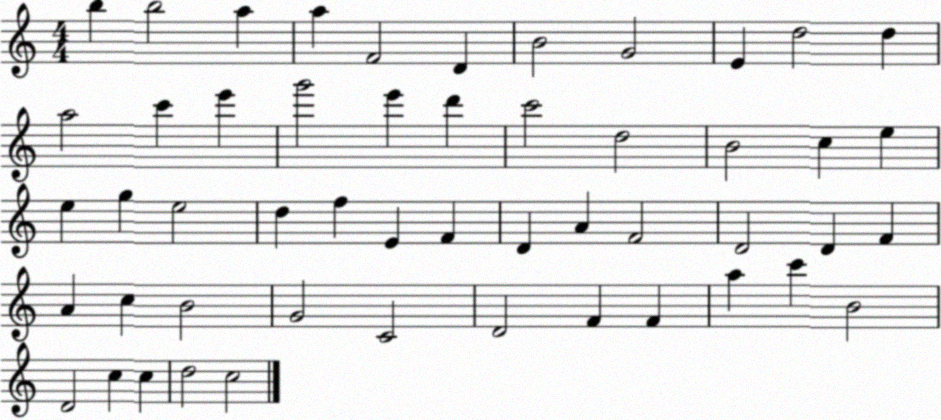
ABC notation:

X:1
T:
M:4/4
L:1/8
K:C
b2 b4 a2 | a2 F4 D2 | B4 G4 | E2 d4 d2 |
a4 c'2 e'2 | g'4 e'2 d'2 | c'4 d4 | B4 c2 e2 |
e2 g2 e4 | d2 f2 E2 F2 | D2 A2 F4 | D4 D2 F2 |
A2 c2 B4 | G4 C4 | D4 F2 F2 | a2 c'2 B4 |
D4 c2 c2 | d4 c4 |]